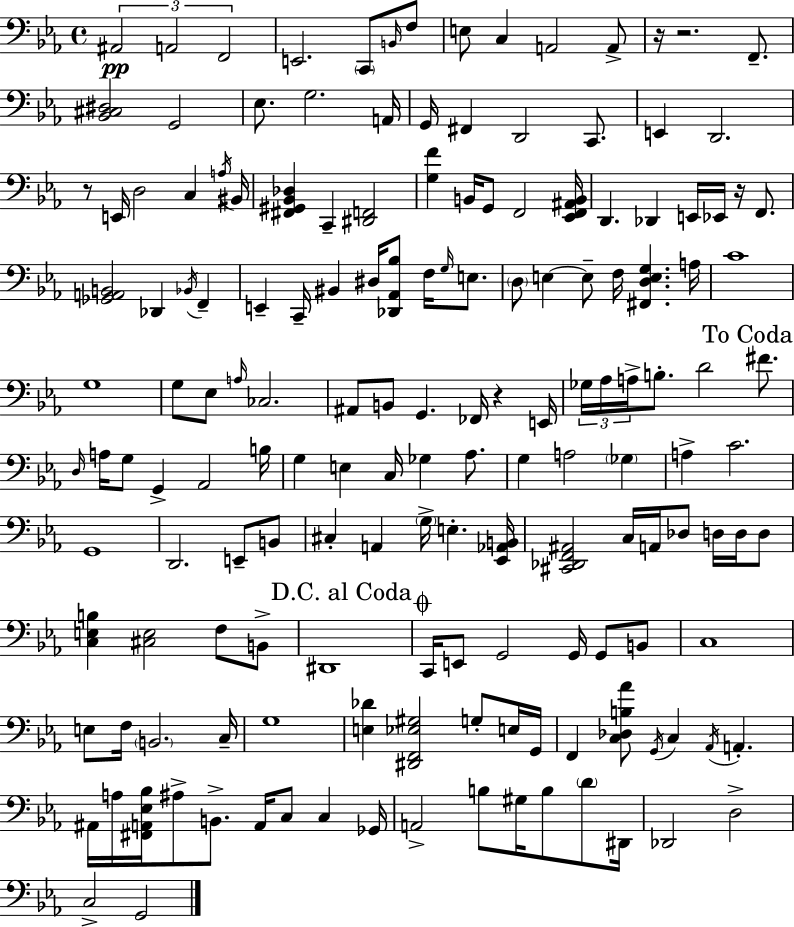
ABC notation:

X:1
T:
M:C
L:1/8
K:Eb clef=bass
(3!pp!^A,,4 =A,,4 F,,4 | =E,,6 C,, {=B,,/2} F, | =E, C,2 =A,,4 !accent!=A,, | z/2 z6 !tenuto!F,,3/2 |
[B,,^C,^D,]4 G,,4 | E,3/2 G,6 =A,,/2 | G,,/2 ^F,,2 D,,4 C,,3/2 | =E,,2 D,,6 |
z =E,,/2 D,4 C,2 {/=A,/2} ^B,,/2 | [^F,,^G,,B,,_D,]2 !tenuto!C,,2 [^D,,=F,,]4 | [G,F]2 =B,,/2 G,, F,,4 [E,,F,,^A,,=B,,]/2 | D,,3 _D,,2 =E,,/2 _E,,/2 z/2 F,,3/2 |
[_G,,=A,,=B,,]4 _D,,2 {/_B,,/2} !tenuto!F,,2 | !tenuto!=E,,2 !tenuto!C,,/2 ^B,,2 ^D,/2 [_D,,A,,_B,] F,/2 {G,/2} =E,3/2 | D, =E,2- !tenuto!=E, F,/2 [^F,,D,=E,G,]3 =A,/2 | C8 |
G,8 | G, E, {=A,/2} _C,6 | ^A,, =B,, G,,3 _F,,/2 z2 =E,,/2 | (3_G,/2 A,/2 !accent!=A,/2 .=B,3/2 D4 ^F3/2 "^To Coda"|
{D,/2} =A,/2 G, !accent!G,,2 _A,,4 =B,/2 | G,2 =E,2 C,/2 _G,2 A,3/2 | G,2 =A,4 _G,2 | !accent!=A,2 C6 |
G,,8 | D,,6 !tenuto!=E,, =B,, | .^C,2 =A,,2 !accent!G,/2 .=E,3 [_E,,_A,,=B,,]/2 | [^C,,_D,,F,,^A,,]4 =C,/2 =A,,/2 _D, =D,/2 =D,/2 =D, |
[C,=E,=B,]2 [^C,=E,]4 F, !accent!=B,, | ^D,,8 "^D.C. al Coda"| !coda!C,,/2 =E,, G,,4 G,,/2 G,, =B,, | C,8 |
=E, F,/2 =B,,6 !tenuto!C,/2 | G,8 | [=E,_D]2 [^D,,F,,_E,^G,]4 .=G, =E,/2 =G,,/2 | F,,2 [C,_D,=B,A] {/G,,/2} C,2 {/A,,/2} .=A,,3 |
^A,,/2 =A,/2 [^F,,=A,,E,B,]/2 !accent!^A, !accent!=B,,3/2 =A,,/2 C, C,2 _G,,/2 | !accent!=A,,4 =B, ^G,/2 =B, D ^D,,/2 | _D,,4 !accent!=D,4 | !accent!C,4 G,,4 |]